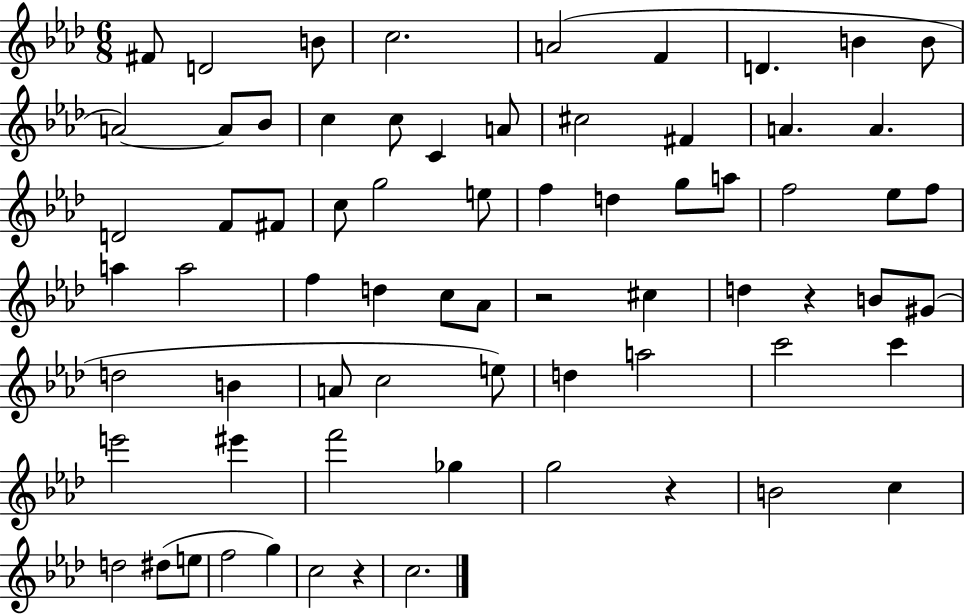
X:1
T:
M:6/8
L:1/8
K:Ab
^F =D4 =B | c6 | (=A4 F2 | =D3 =B2 =B |
=A4-) =A B | c2 c C2 =A | ^c4 ^F2 | =A3 =A3 |
=D4 F ^F | c g4 =e | f2 =d2 g =a | f4 e f |
=a2 =a4 | f2 =d2 c A | z4 ^c2 | =d2 z2 =B (^G |
=d4 =B2 | =A c4 =e) | =d2 =a4 | c'4 c'2 |
=e'4 ^e'2 | f'4 _g2 | g4 z2 | =B4 c2 |
=d4 (^d =e | f4 g2) | c4 z2 | c6 |]